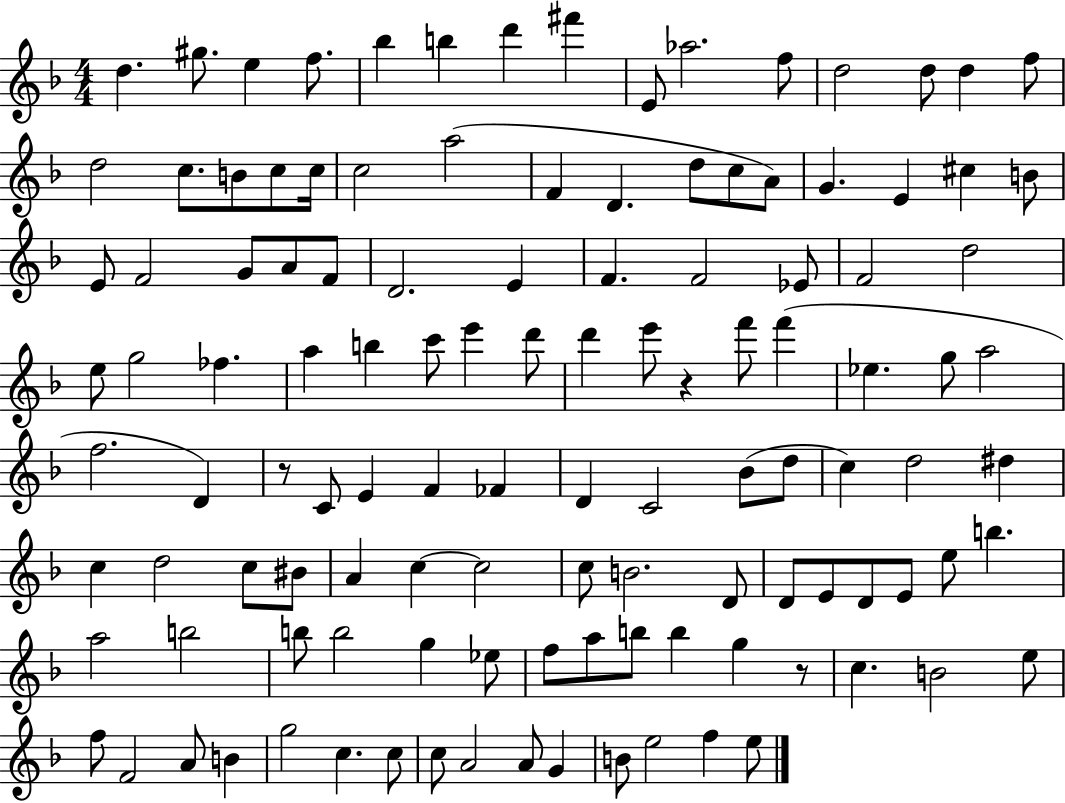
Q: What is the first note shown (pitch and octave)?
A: D5